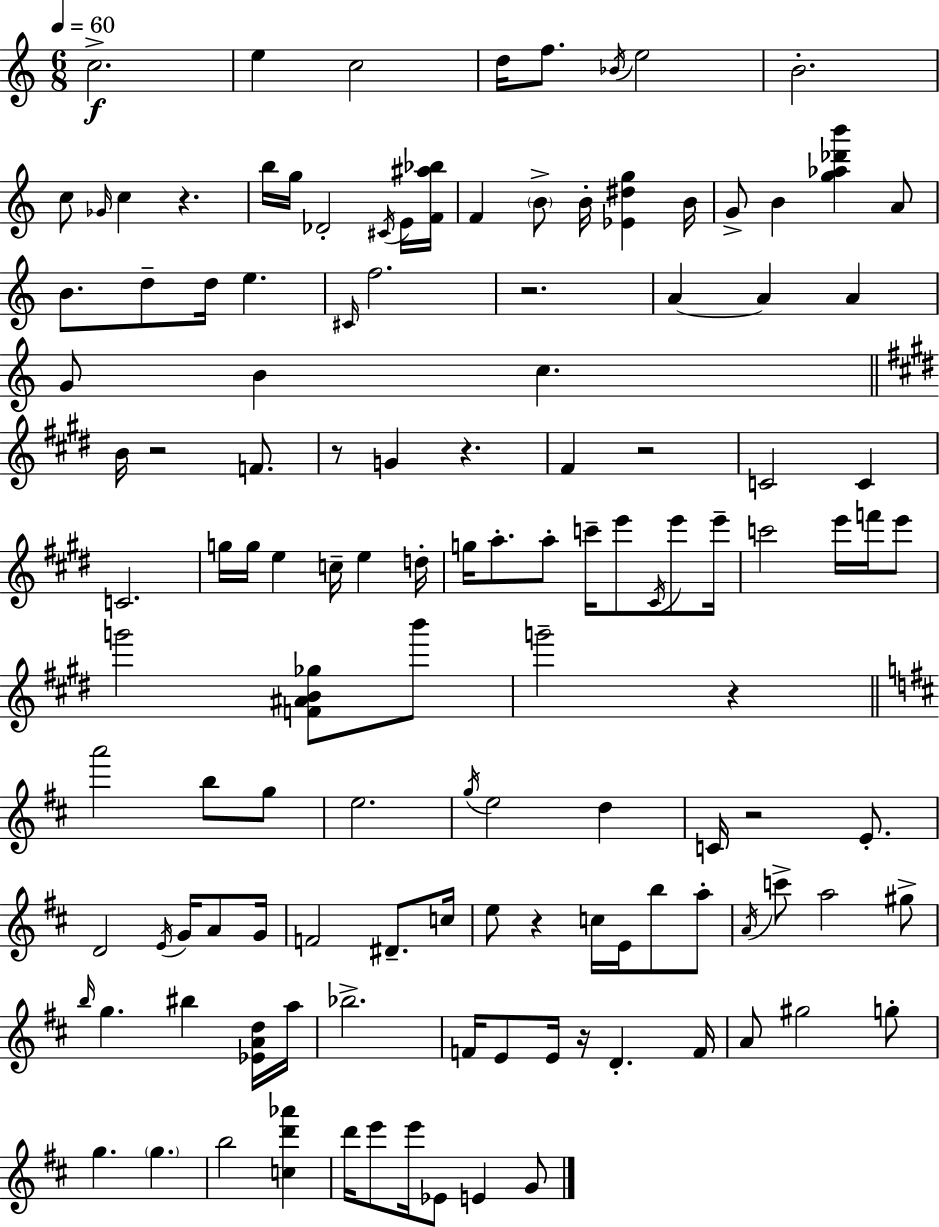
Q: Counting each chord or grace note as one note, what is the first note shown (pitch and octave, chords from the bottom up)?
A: C5